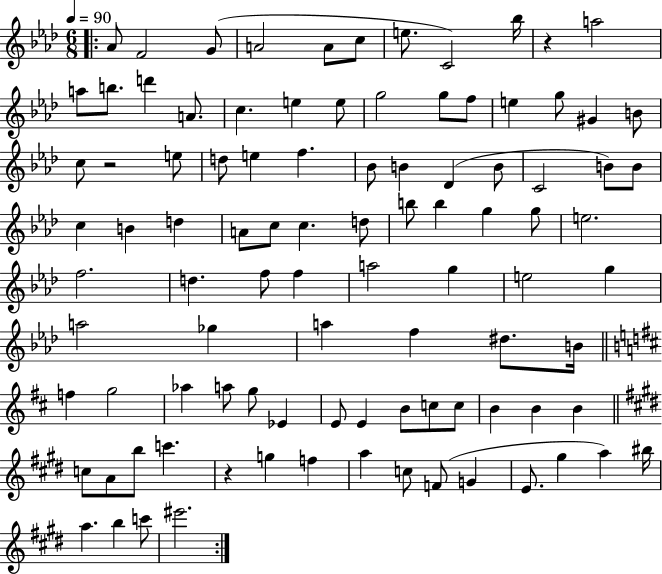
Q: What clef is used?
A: treble